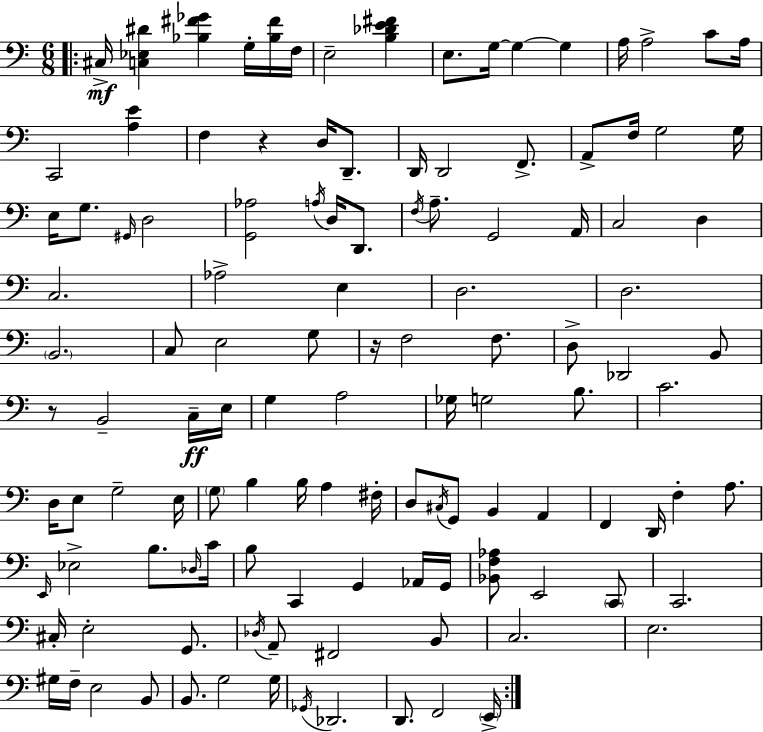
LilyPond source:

{
  \clef bass
  \numericTimeSignature
  \time 6/8
  \key a \minor
  \repeat volta 2 { \bar ".|:" cis16->\mf <c ees dis'>4 <bes fis' ges'>4 g16-. <bes fis'>16 f16 | e2-- <b des' e' fis'>4 | e8. g16~ g4~ g4 | a16 a2-> c'8 a16 | \break c,2 <a e'>4 | f4 r4 d16 d,8.-- | d,16 d,2 f,8.-> | a,8-> f16 g2 g16 | \break e16 g8. \grace { gis,16 } d2 | <g, aes>2 \acciaccatura { a16 } d16 d,8. | \acciaccatura { f16 } a8.-- g,2 a,16 | c2 d4 | \break c2. | aes2-> e4 | d2. | d2. | \break \parenthesize b,2. | c8 e2 g8 | r16 f2 f8. | d8-> des,2 b,8 | \break r8 b,2-- c16--\ff e16 | g4 a2 | ges16 g2 b8. | c'2. | \break d16 e8 g2-- e16 | \parenthesize g8 b4 b16 a4 fis16-. | d8 \acciaccatura { cis16 } g,8 b,4 a,4 | f,4 d,16 f4-. a8. | \break \grace { e,16 } ees2-> b8. \grace { des16 } c'16 | b8 c,4 g,4 aes,16 g,16 | <bes, f aes>8 e,2 \parenthesize c,8 | c,2. | \break cis16-. e2-. g,8. | \acciaccatura { des16 } a,8-- fis,2 b,8 | c2. | e2. | \break gis16 f16-- e2 b,8 | b,8. g2 g16 | \acciaccatura { ges,16 } des,2. | d,8. f,2 \parenthesize e,16-> | \break }
}